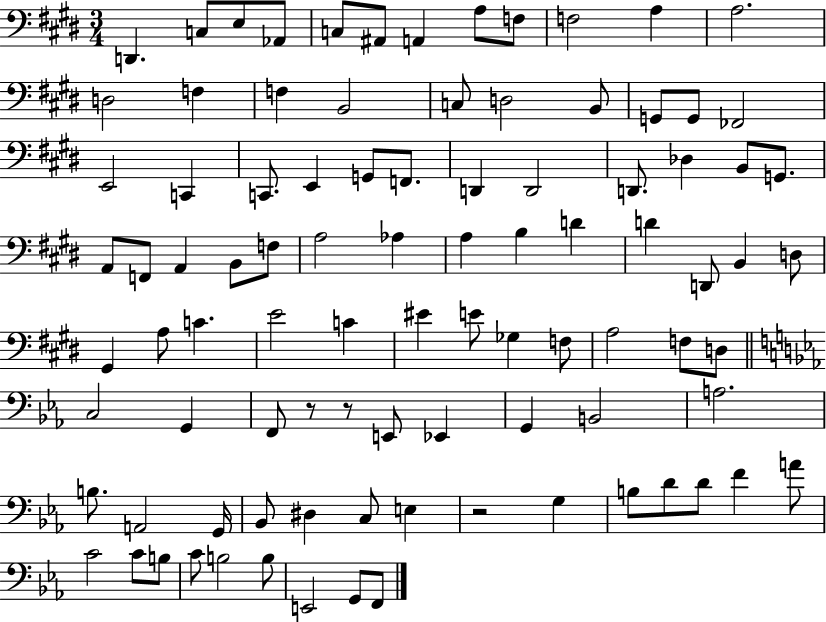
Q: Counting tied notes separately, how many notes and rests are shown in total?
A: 93